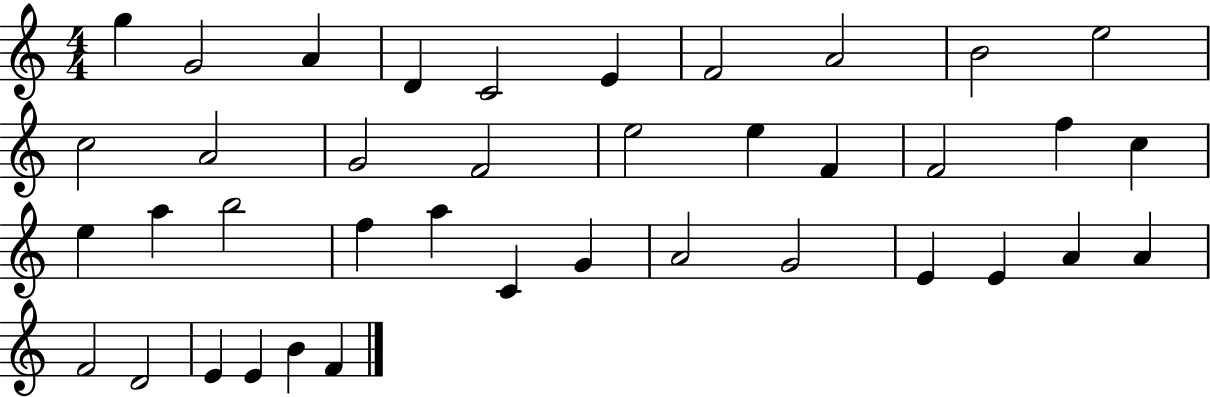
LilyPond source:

{
  \clef treble
  \numericTimeSignature
  \time 4/4
  \key c \major
  g''4 g'2 a'4 | d'4 c'2 e'4 | f'2 a'2 | b'2 e''2 | \break c''2 a'2 | g'2 f'2 | e''2 e''4 f'4 | f'2 f''4 c''4 | \break e''4 a''4 b''2 | f''4 a''4 c'4 g'4 | a'2 g'2 | e'4 e'4 a'4 a'4 | \break f'2 d'2 | e'4 e'4 b'4 f'4 | \bar "|."
}